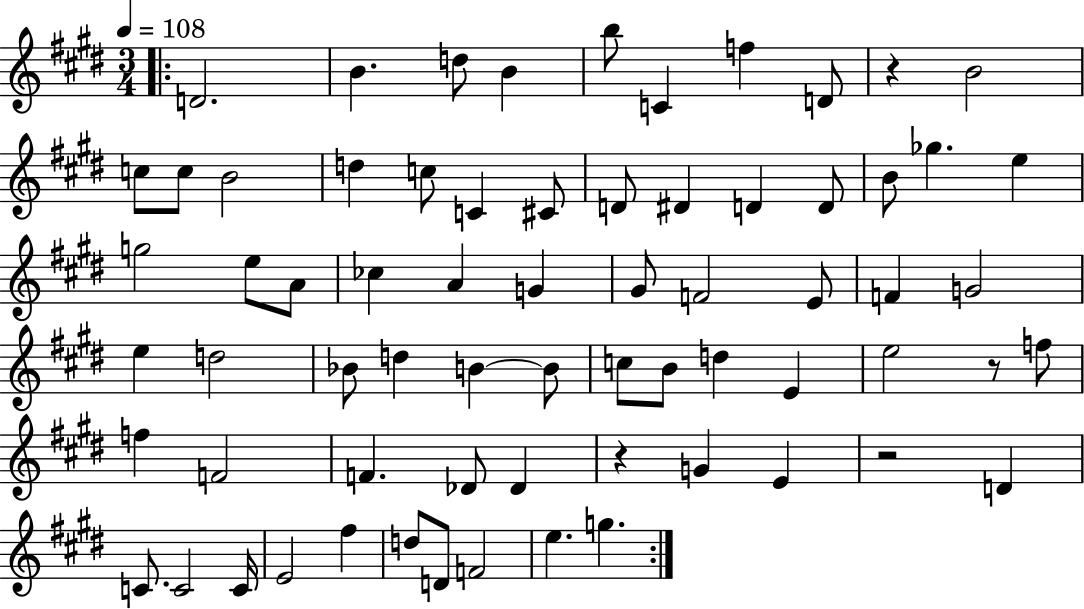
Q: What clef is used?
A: treble